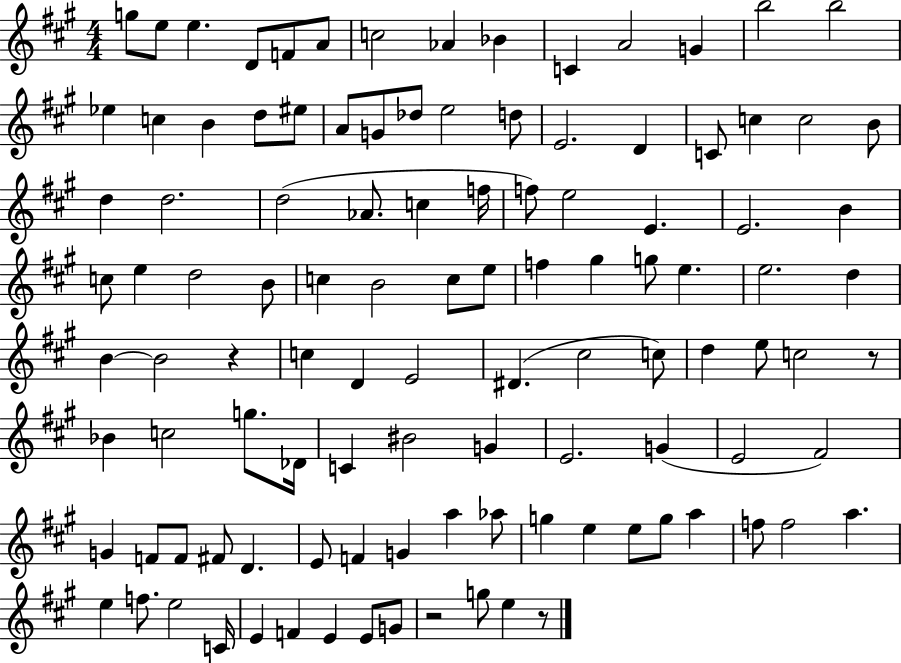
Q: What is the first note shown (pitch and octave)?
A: G5